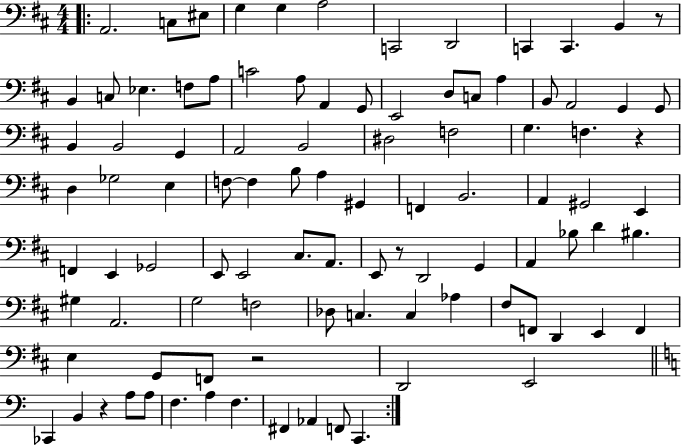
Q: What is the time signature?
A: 4/4